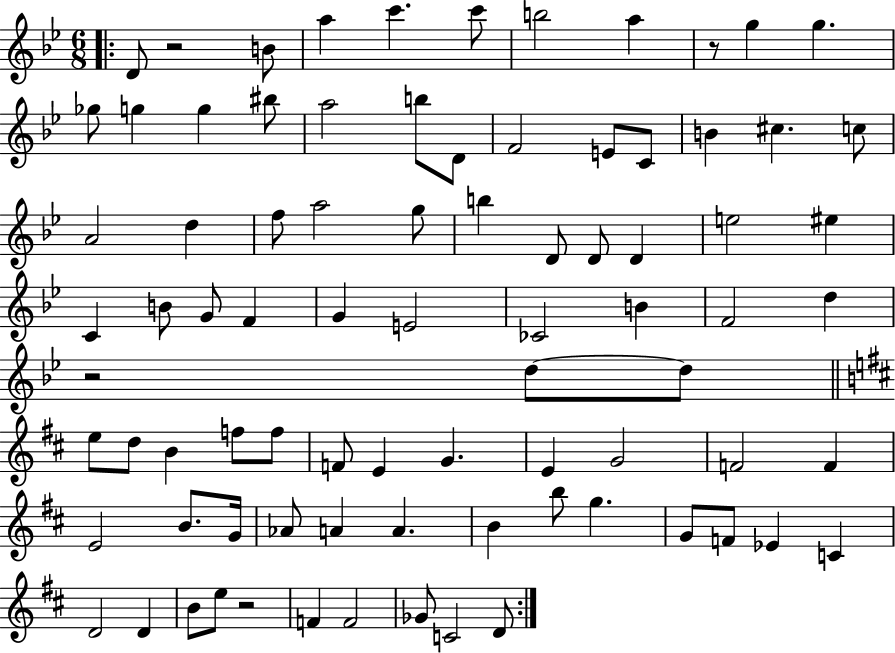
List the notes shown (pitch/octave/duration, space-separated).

D4/e R/h B4/e A5/q C6/q. C6/e B5/h A5/q R/e G5/q G5/q. Gb5/e G5/q G5/q B#5/e A5/h B5/e D4/e F4/h E4/e C4/e B4/q C#5/q. C5/e A4/h D5/q F5/e A5/h G5/e B5/q D4/e D4/e D4/q E5/h E#5/q C4/q B4/e G4/e F4/q G4/q E4/h Cb4/h B4/q F4/h D5/q R/h D5/e D5/e E5/e D5/e B4/q F5/e F5/e F4/e E4/q G4/q. E4/q G4/h F4/h F4/q E4/h B4/e. G4/s Ab4/e A4/q A4/q. B4/q B5/e G5/q. G4/e F4/e Eb4/q C4/q D4/h D4/q B4/e E5/e R/h F4/q F4/h Gb4/e C4/h D4/e